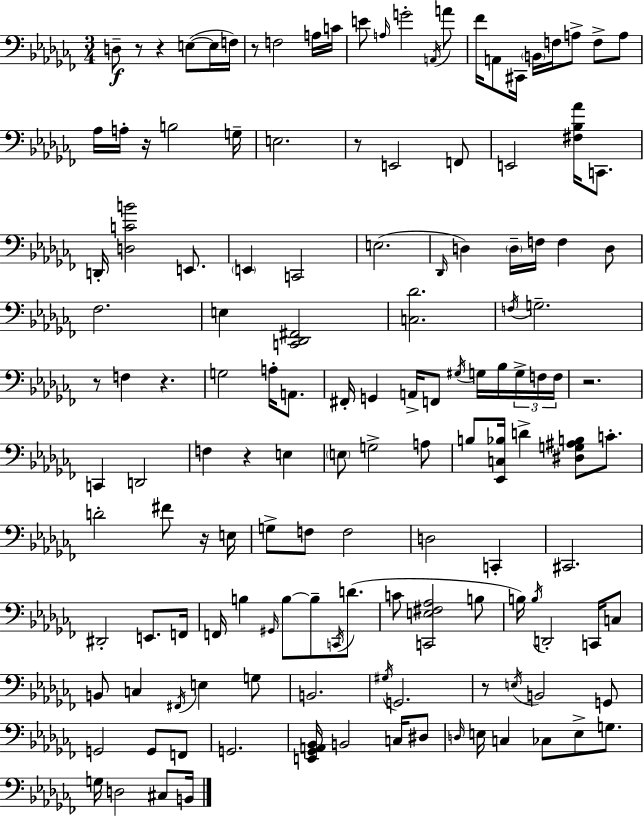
{
  \clef bass
  \numericTimeSignature
  \time 3/4
  \key aes \minor
  d8--\f r8 r4 e8~( e16 f16) | r8 f2 a16 c'16 | e'8 \grace { a16 } g'2-. \acciaccatura { a,16 } a'8 | fes'16 a,8 cis,16 \parenthesize b,16 f16 a8-> f8-> a8 | \break aes16 a16-. r16 b2 g16-- | e2. | r8 e,2 f,8 | e,2 <fis bes aes'>16 c,8. | \break d,16-. <d c' b'>2 e,8. | \parenthesize e,4 c,2 | e2.( | \grace { des,16 } d4) \parenthesize d16-- f16 f4 d8 | \break fes2. | e4 <c, des, fis,>2 | <c des'>2. | \acciaccatura { f16 } g2.-- | \break r8 f4 r4. | g2 a16-. a,8. | fis,16-. g,4 a,16-> f,8 \acciaccatura { gis16 } g16 bes16 \tuplet 3/2 { g16-> f16 f16 } | r2. | \break c,4 d,2 | f4 r4 e4 | \parenthesize e8 g2-> a8 | b8 <ees, c bes>16 d'4-> <dis g ais b>8 c'8.-. | \break d'2-. fis'8 r16 e16 | g8-> f8 f2 | d2 c,4-. | cis,2. | \break dis,2-. e,8. f,16 | f,16 b4 \grace { gis,16 } b8~ b8-- \acciaccatura { c,16 }( d'8. | c'8 <c, e fis aes>2 b8 | b16) \acciaccatura { b16 } d,2-. c,16 c8 | \break b,8 c4 \acciaccatura { fis,16 } e4 g8 | b,2. | \acciaccatura { gis16 } g,2. | r8 \acciaccatura { e16 } b,2 g,8 | \break g,2 g,8 f,8 | g,2. | <e, ges, a, bes,>16 b,2 c16 dis8 | \grace { d16 } e16 c4 ces8 e8-> g8. | \break g16 d2 cis8 b,16 | \bar "|."
}